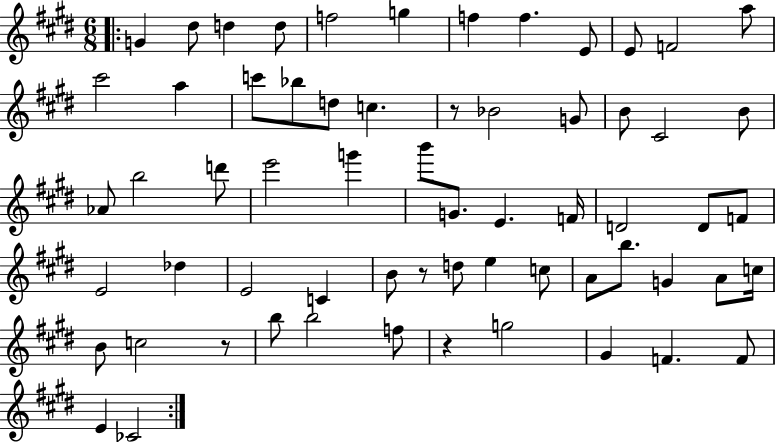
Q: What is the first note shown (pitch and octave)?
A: G4